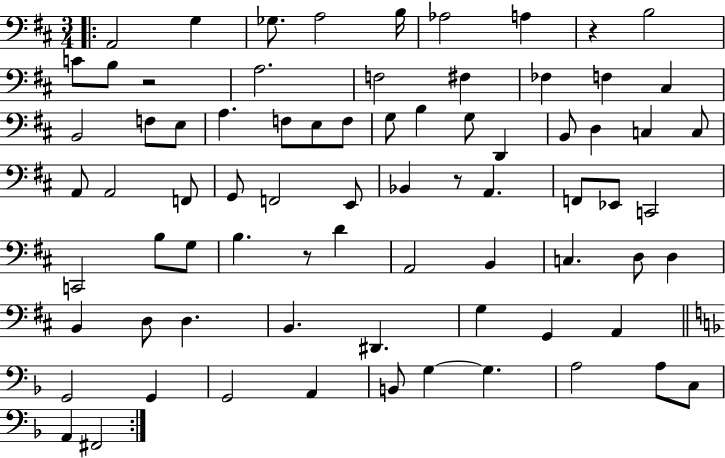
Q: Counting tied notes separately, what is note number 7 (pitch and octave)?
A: A3